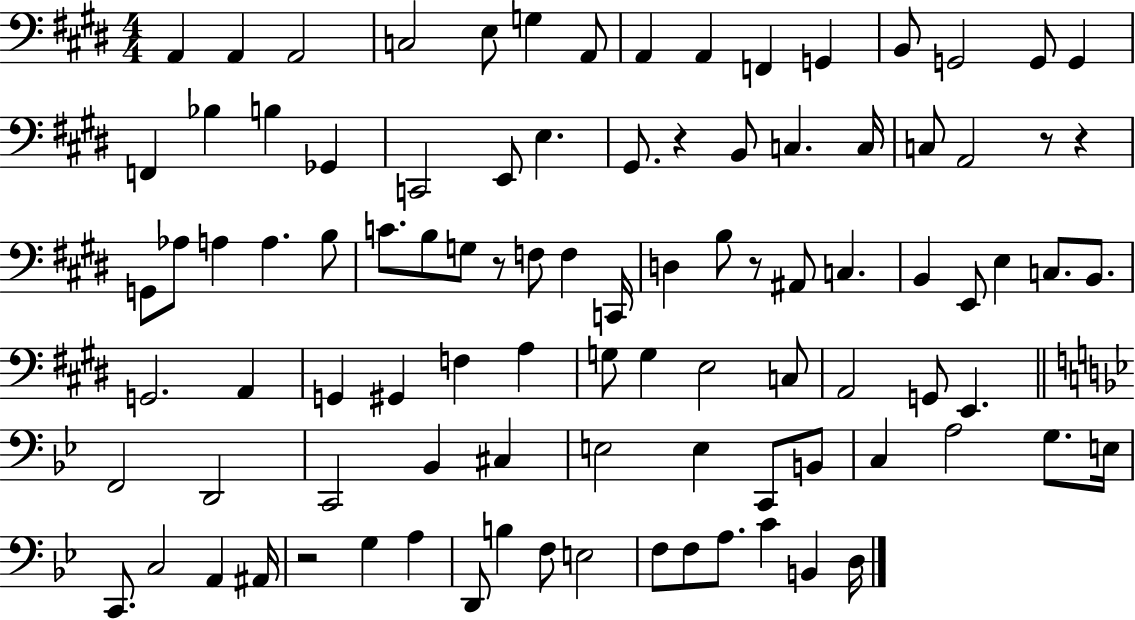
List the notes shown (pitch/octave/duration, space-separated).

A2/q A2/q A2/h C3/h E3/e G3/q A2/e A2/q A2/q F2/q G2/q B2/e G2/h G2/e G2/q F2/q Bb3/q B3/q Gb2/q C2/h E2/e E3/q. G#2/e. R/q B2/e C3/q. C3/s C3/e A2/h R/e R/q G2/e Ab3/e A3/q A3/q. B3/e C4/e. B3/e G3/e R/e F3/e F3/q C2/s D3/q B3/e R/e A#2/e C3/q. B2/q E2/e E3/q C3/e. B2/e. G2/h. A2/q G2/q G#2/q F3/q A3/q G3/e G3/q E3/h C3/e A2/h G2/e E2/q. F2/h D2/h C2/h Bb2/q C#3/q E3/h E3/q C2/e B2/e C3/q A3/h G3/e. E3/s C2/e. C3/h A2/q A#2/s R/h G3/q A3/q D2/e B3/q F3/e E3/h F3/e F3/e A3/e. C4/q B2/q D3/s